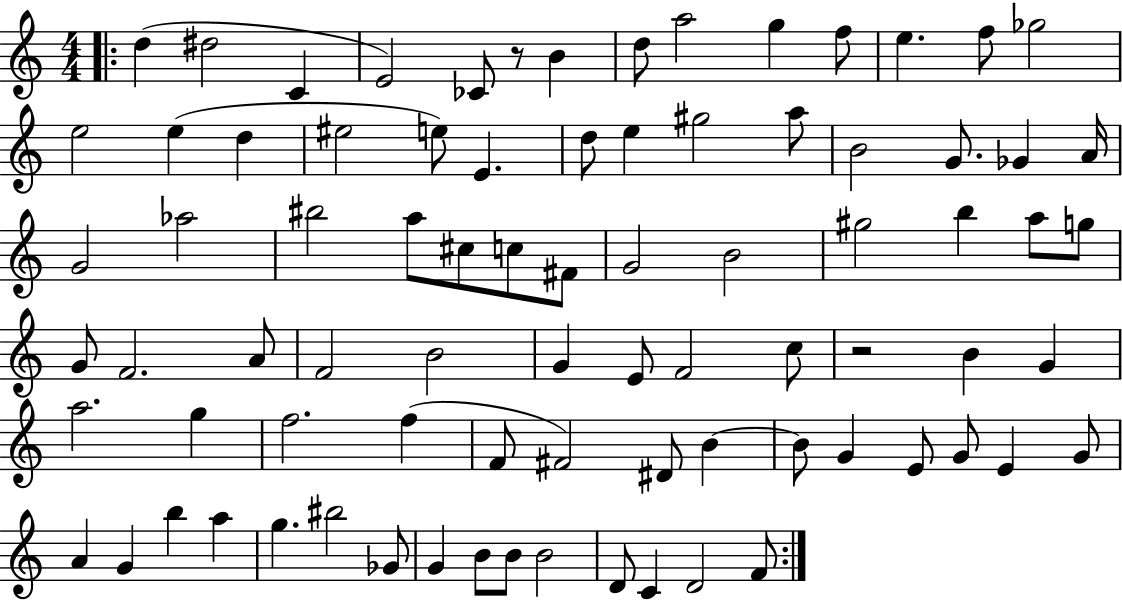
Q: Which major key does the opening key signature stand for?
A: C major